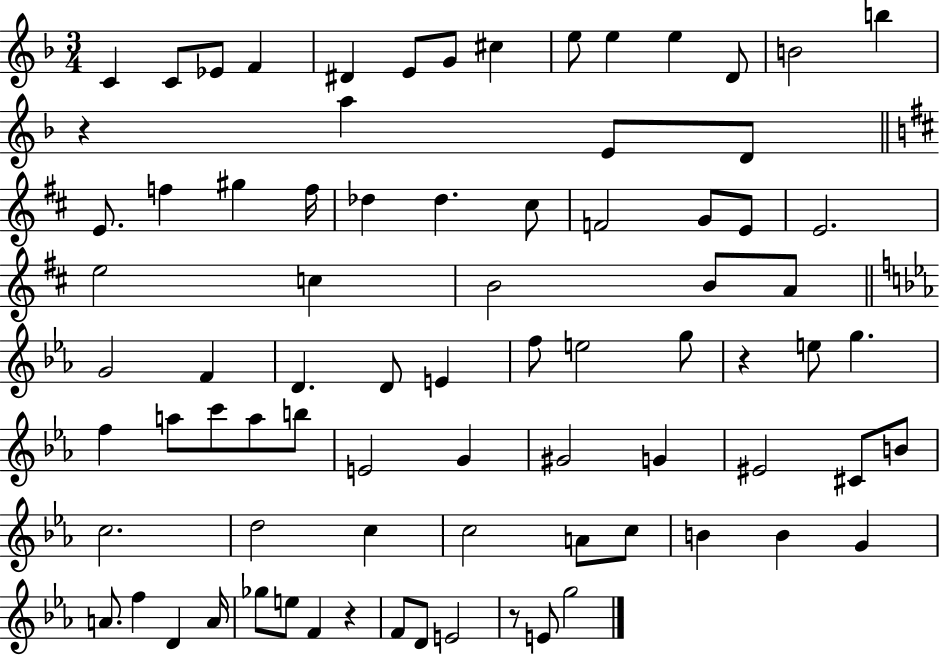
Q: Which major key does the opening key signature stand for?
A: F major